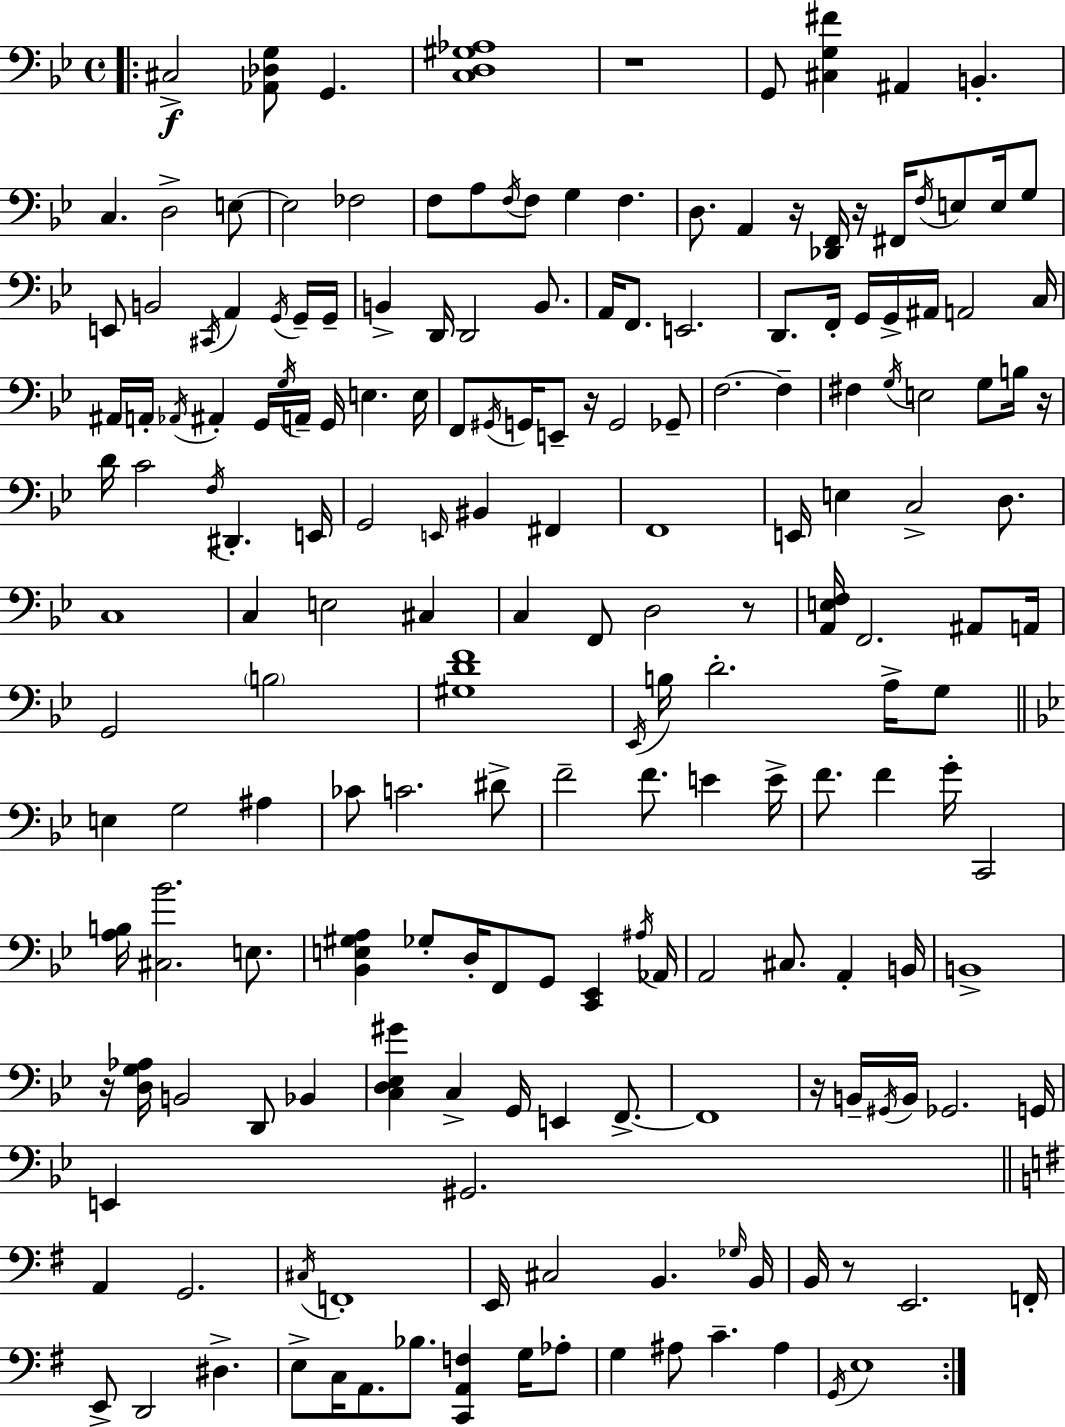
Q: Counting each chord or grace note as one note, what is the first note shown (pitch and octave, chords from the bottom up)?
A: C#3